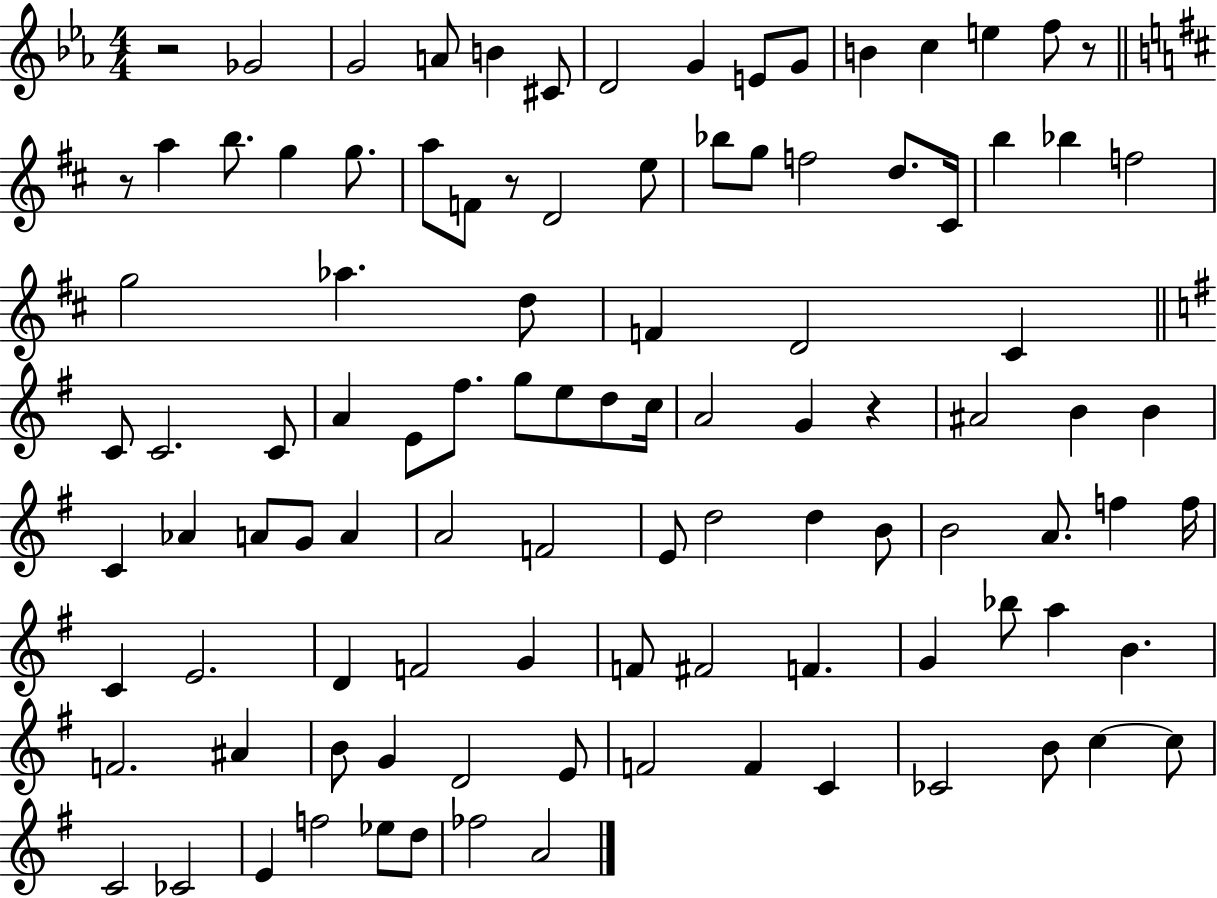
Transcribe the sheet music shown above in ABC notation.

X:1
T:
M:4/4
L:1/8
K:Eb
z4 _G4 | G4 =A =B2 ^C | D4 G2 =E G | =B2 c2 =e2 f z ||
K:D
z a2 b3/2 g2 g3/2 | a =F z D4 e | _b g =f4 d3/2 C/2 | b2 _b2 =f4 |
g4 _a3 d | =F2 D4 C2 ||
K:G
C C6 C | A2 E f3/2 g e d c/2 | A4 G2 z2 | ^A4 B2 B2 |
C2 _A2 =A G =A2 | A4 =F4 | E d4 d2 B | B4 A3/2 =f2 =f/2 |
C2 E6 | D2 =F4 G2 | =F ^F4 =F3 | G2 _b a2 =B3 |
=F6 ^A2 | B G2 D4 E | =F4 =F2 C2 | _C4 B =c2- =c |
C4 _C4 | E2 =f4 _e d | _f4 A4 |]